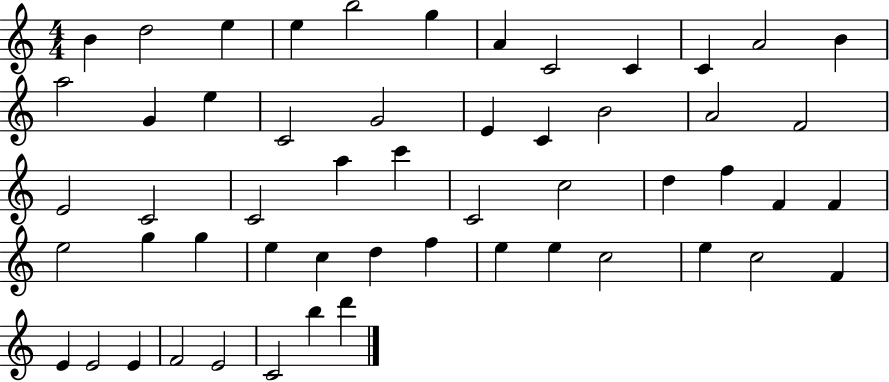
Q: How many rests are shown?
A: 0